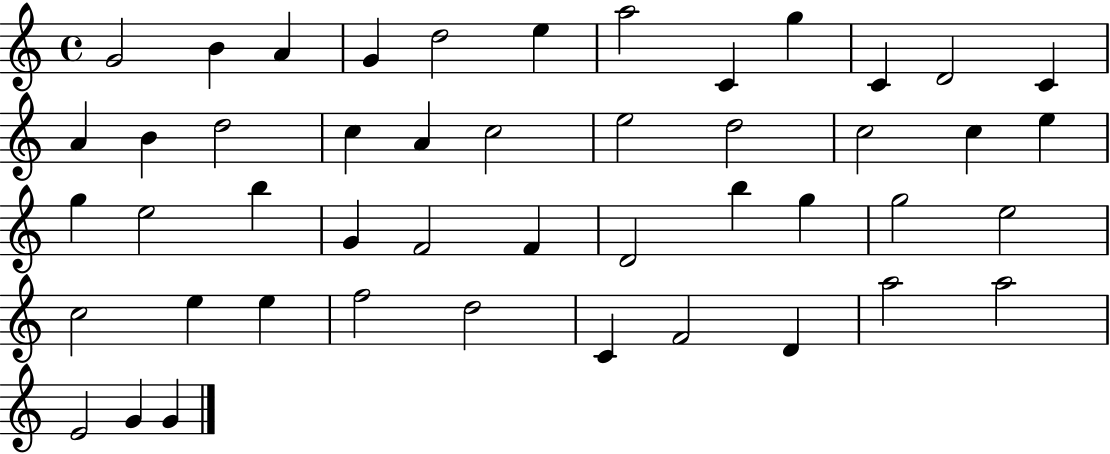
X:1
T:
M:C
L:1/8
K:C
G4 B2 A2 | G2 d4 e2 | a4 C2 g2 | C2 D4 C2 |
A2 B2 d4 | c2 A2 c4 | e4 d4 | c4 c2 e2 |
g2 e4 b2 | G2 F4 F2 | D4 b2 g2 | g4 e4 |
c4 e2 e2 | f4 d4 | C2 F4 D2 | a4 a4 |
E4 G2 G2 |]